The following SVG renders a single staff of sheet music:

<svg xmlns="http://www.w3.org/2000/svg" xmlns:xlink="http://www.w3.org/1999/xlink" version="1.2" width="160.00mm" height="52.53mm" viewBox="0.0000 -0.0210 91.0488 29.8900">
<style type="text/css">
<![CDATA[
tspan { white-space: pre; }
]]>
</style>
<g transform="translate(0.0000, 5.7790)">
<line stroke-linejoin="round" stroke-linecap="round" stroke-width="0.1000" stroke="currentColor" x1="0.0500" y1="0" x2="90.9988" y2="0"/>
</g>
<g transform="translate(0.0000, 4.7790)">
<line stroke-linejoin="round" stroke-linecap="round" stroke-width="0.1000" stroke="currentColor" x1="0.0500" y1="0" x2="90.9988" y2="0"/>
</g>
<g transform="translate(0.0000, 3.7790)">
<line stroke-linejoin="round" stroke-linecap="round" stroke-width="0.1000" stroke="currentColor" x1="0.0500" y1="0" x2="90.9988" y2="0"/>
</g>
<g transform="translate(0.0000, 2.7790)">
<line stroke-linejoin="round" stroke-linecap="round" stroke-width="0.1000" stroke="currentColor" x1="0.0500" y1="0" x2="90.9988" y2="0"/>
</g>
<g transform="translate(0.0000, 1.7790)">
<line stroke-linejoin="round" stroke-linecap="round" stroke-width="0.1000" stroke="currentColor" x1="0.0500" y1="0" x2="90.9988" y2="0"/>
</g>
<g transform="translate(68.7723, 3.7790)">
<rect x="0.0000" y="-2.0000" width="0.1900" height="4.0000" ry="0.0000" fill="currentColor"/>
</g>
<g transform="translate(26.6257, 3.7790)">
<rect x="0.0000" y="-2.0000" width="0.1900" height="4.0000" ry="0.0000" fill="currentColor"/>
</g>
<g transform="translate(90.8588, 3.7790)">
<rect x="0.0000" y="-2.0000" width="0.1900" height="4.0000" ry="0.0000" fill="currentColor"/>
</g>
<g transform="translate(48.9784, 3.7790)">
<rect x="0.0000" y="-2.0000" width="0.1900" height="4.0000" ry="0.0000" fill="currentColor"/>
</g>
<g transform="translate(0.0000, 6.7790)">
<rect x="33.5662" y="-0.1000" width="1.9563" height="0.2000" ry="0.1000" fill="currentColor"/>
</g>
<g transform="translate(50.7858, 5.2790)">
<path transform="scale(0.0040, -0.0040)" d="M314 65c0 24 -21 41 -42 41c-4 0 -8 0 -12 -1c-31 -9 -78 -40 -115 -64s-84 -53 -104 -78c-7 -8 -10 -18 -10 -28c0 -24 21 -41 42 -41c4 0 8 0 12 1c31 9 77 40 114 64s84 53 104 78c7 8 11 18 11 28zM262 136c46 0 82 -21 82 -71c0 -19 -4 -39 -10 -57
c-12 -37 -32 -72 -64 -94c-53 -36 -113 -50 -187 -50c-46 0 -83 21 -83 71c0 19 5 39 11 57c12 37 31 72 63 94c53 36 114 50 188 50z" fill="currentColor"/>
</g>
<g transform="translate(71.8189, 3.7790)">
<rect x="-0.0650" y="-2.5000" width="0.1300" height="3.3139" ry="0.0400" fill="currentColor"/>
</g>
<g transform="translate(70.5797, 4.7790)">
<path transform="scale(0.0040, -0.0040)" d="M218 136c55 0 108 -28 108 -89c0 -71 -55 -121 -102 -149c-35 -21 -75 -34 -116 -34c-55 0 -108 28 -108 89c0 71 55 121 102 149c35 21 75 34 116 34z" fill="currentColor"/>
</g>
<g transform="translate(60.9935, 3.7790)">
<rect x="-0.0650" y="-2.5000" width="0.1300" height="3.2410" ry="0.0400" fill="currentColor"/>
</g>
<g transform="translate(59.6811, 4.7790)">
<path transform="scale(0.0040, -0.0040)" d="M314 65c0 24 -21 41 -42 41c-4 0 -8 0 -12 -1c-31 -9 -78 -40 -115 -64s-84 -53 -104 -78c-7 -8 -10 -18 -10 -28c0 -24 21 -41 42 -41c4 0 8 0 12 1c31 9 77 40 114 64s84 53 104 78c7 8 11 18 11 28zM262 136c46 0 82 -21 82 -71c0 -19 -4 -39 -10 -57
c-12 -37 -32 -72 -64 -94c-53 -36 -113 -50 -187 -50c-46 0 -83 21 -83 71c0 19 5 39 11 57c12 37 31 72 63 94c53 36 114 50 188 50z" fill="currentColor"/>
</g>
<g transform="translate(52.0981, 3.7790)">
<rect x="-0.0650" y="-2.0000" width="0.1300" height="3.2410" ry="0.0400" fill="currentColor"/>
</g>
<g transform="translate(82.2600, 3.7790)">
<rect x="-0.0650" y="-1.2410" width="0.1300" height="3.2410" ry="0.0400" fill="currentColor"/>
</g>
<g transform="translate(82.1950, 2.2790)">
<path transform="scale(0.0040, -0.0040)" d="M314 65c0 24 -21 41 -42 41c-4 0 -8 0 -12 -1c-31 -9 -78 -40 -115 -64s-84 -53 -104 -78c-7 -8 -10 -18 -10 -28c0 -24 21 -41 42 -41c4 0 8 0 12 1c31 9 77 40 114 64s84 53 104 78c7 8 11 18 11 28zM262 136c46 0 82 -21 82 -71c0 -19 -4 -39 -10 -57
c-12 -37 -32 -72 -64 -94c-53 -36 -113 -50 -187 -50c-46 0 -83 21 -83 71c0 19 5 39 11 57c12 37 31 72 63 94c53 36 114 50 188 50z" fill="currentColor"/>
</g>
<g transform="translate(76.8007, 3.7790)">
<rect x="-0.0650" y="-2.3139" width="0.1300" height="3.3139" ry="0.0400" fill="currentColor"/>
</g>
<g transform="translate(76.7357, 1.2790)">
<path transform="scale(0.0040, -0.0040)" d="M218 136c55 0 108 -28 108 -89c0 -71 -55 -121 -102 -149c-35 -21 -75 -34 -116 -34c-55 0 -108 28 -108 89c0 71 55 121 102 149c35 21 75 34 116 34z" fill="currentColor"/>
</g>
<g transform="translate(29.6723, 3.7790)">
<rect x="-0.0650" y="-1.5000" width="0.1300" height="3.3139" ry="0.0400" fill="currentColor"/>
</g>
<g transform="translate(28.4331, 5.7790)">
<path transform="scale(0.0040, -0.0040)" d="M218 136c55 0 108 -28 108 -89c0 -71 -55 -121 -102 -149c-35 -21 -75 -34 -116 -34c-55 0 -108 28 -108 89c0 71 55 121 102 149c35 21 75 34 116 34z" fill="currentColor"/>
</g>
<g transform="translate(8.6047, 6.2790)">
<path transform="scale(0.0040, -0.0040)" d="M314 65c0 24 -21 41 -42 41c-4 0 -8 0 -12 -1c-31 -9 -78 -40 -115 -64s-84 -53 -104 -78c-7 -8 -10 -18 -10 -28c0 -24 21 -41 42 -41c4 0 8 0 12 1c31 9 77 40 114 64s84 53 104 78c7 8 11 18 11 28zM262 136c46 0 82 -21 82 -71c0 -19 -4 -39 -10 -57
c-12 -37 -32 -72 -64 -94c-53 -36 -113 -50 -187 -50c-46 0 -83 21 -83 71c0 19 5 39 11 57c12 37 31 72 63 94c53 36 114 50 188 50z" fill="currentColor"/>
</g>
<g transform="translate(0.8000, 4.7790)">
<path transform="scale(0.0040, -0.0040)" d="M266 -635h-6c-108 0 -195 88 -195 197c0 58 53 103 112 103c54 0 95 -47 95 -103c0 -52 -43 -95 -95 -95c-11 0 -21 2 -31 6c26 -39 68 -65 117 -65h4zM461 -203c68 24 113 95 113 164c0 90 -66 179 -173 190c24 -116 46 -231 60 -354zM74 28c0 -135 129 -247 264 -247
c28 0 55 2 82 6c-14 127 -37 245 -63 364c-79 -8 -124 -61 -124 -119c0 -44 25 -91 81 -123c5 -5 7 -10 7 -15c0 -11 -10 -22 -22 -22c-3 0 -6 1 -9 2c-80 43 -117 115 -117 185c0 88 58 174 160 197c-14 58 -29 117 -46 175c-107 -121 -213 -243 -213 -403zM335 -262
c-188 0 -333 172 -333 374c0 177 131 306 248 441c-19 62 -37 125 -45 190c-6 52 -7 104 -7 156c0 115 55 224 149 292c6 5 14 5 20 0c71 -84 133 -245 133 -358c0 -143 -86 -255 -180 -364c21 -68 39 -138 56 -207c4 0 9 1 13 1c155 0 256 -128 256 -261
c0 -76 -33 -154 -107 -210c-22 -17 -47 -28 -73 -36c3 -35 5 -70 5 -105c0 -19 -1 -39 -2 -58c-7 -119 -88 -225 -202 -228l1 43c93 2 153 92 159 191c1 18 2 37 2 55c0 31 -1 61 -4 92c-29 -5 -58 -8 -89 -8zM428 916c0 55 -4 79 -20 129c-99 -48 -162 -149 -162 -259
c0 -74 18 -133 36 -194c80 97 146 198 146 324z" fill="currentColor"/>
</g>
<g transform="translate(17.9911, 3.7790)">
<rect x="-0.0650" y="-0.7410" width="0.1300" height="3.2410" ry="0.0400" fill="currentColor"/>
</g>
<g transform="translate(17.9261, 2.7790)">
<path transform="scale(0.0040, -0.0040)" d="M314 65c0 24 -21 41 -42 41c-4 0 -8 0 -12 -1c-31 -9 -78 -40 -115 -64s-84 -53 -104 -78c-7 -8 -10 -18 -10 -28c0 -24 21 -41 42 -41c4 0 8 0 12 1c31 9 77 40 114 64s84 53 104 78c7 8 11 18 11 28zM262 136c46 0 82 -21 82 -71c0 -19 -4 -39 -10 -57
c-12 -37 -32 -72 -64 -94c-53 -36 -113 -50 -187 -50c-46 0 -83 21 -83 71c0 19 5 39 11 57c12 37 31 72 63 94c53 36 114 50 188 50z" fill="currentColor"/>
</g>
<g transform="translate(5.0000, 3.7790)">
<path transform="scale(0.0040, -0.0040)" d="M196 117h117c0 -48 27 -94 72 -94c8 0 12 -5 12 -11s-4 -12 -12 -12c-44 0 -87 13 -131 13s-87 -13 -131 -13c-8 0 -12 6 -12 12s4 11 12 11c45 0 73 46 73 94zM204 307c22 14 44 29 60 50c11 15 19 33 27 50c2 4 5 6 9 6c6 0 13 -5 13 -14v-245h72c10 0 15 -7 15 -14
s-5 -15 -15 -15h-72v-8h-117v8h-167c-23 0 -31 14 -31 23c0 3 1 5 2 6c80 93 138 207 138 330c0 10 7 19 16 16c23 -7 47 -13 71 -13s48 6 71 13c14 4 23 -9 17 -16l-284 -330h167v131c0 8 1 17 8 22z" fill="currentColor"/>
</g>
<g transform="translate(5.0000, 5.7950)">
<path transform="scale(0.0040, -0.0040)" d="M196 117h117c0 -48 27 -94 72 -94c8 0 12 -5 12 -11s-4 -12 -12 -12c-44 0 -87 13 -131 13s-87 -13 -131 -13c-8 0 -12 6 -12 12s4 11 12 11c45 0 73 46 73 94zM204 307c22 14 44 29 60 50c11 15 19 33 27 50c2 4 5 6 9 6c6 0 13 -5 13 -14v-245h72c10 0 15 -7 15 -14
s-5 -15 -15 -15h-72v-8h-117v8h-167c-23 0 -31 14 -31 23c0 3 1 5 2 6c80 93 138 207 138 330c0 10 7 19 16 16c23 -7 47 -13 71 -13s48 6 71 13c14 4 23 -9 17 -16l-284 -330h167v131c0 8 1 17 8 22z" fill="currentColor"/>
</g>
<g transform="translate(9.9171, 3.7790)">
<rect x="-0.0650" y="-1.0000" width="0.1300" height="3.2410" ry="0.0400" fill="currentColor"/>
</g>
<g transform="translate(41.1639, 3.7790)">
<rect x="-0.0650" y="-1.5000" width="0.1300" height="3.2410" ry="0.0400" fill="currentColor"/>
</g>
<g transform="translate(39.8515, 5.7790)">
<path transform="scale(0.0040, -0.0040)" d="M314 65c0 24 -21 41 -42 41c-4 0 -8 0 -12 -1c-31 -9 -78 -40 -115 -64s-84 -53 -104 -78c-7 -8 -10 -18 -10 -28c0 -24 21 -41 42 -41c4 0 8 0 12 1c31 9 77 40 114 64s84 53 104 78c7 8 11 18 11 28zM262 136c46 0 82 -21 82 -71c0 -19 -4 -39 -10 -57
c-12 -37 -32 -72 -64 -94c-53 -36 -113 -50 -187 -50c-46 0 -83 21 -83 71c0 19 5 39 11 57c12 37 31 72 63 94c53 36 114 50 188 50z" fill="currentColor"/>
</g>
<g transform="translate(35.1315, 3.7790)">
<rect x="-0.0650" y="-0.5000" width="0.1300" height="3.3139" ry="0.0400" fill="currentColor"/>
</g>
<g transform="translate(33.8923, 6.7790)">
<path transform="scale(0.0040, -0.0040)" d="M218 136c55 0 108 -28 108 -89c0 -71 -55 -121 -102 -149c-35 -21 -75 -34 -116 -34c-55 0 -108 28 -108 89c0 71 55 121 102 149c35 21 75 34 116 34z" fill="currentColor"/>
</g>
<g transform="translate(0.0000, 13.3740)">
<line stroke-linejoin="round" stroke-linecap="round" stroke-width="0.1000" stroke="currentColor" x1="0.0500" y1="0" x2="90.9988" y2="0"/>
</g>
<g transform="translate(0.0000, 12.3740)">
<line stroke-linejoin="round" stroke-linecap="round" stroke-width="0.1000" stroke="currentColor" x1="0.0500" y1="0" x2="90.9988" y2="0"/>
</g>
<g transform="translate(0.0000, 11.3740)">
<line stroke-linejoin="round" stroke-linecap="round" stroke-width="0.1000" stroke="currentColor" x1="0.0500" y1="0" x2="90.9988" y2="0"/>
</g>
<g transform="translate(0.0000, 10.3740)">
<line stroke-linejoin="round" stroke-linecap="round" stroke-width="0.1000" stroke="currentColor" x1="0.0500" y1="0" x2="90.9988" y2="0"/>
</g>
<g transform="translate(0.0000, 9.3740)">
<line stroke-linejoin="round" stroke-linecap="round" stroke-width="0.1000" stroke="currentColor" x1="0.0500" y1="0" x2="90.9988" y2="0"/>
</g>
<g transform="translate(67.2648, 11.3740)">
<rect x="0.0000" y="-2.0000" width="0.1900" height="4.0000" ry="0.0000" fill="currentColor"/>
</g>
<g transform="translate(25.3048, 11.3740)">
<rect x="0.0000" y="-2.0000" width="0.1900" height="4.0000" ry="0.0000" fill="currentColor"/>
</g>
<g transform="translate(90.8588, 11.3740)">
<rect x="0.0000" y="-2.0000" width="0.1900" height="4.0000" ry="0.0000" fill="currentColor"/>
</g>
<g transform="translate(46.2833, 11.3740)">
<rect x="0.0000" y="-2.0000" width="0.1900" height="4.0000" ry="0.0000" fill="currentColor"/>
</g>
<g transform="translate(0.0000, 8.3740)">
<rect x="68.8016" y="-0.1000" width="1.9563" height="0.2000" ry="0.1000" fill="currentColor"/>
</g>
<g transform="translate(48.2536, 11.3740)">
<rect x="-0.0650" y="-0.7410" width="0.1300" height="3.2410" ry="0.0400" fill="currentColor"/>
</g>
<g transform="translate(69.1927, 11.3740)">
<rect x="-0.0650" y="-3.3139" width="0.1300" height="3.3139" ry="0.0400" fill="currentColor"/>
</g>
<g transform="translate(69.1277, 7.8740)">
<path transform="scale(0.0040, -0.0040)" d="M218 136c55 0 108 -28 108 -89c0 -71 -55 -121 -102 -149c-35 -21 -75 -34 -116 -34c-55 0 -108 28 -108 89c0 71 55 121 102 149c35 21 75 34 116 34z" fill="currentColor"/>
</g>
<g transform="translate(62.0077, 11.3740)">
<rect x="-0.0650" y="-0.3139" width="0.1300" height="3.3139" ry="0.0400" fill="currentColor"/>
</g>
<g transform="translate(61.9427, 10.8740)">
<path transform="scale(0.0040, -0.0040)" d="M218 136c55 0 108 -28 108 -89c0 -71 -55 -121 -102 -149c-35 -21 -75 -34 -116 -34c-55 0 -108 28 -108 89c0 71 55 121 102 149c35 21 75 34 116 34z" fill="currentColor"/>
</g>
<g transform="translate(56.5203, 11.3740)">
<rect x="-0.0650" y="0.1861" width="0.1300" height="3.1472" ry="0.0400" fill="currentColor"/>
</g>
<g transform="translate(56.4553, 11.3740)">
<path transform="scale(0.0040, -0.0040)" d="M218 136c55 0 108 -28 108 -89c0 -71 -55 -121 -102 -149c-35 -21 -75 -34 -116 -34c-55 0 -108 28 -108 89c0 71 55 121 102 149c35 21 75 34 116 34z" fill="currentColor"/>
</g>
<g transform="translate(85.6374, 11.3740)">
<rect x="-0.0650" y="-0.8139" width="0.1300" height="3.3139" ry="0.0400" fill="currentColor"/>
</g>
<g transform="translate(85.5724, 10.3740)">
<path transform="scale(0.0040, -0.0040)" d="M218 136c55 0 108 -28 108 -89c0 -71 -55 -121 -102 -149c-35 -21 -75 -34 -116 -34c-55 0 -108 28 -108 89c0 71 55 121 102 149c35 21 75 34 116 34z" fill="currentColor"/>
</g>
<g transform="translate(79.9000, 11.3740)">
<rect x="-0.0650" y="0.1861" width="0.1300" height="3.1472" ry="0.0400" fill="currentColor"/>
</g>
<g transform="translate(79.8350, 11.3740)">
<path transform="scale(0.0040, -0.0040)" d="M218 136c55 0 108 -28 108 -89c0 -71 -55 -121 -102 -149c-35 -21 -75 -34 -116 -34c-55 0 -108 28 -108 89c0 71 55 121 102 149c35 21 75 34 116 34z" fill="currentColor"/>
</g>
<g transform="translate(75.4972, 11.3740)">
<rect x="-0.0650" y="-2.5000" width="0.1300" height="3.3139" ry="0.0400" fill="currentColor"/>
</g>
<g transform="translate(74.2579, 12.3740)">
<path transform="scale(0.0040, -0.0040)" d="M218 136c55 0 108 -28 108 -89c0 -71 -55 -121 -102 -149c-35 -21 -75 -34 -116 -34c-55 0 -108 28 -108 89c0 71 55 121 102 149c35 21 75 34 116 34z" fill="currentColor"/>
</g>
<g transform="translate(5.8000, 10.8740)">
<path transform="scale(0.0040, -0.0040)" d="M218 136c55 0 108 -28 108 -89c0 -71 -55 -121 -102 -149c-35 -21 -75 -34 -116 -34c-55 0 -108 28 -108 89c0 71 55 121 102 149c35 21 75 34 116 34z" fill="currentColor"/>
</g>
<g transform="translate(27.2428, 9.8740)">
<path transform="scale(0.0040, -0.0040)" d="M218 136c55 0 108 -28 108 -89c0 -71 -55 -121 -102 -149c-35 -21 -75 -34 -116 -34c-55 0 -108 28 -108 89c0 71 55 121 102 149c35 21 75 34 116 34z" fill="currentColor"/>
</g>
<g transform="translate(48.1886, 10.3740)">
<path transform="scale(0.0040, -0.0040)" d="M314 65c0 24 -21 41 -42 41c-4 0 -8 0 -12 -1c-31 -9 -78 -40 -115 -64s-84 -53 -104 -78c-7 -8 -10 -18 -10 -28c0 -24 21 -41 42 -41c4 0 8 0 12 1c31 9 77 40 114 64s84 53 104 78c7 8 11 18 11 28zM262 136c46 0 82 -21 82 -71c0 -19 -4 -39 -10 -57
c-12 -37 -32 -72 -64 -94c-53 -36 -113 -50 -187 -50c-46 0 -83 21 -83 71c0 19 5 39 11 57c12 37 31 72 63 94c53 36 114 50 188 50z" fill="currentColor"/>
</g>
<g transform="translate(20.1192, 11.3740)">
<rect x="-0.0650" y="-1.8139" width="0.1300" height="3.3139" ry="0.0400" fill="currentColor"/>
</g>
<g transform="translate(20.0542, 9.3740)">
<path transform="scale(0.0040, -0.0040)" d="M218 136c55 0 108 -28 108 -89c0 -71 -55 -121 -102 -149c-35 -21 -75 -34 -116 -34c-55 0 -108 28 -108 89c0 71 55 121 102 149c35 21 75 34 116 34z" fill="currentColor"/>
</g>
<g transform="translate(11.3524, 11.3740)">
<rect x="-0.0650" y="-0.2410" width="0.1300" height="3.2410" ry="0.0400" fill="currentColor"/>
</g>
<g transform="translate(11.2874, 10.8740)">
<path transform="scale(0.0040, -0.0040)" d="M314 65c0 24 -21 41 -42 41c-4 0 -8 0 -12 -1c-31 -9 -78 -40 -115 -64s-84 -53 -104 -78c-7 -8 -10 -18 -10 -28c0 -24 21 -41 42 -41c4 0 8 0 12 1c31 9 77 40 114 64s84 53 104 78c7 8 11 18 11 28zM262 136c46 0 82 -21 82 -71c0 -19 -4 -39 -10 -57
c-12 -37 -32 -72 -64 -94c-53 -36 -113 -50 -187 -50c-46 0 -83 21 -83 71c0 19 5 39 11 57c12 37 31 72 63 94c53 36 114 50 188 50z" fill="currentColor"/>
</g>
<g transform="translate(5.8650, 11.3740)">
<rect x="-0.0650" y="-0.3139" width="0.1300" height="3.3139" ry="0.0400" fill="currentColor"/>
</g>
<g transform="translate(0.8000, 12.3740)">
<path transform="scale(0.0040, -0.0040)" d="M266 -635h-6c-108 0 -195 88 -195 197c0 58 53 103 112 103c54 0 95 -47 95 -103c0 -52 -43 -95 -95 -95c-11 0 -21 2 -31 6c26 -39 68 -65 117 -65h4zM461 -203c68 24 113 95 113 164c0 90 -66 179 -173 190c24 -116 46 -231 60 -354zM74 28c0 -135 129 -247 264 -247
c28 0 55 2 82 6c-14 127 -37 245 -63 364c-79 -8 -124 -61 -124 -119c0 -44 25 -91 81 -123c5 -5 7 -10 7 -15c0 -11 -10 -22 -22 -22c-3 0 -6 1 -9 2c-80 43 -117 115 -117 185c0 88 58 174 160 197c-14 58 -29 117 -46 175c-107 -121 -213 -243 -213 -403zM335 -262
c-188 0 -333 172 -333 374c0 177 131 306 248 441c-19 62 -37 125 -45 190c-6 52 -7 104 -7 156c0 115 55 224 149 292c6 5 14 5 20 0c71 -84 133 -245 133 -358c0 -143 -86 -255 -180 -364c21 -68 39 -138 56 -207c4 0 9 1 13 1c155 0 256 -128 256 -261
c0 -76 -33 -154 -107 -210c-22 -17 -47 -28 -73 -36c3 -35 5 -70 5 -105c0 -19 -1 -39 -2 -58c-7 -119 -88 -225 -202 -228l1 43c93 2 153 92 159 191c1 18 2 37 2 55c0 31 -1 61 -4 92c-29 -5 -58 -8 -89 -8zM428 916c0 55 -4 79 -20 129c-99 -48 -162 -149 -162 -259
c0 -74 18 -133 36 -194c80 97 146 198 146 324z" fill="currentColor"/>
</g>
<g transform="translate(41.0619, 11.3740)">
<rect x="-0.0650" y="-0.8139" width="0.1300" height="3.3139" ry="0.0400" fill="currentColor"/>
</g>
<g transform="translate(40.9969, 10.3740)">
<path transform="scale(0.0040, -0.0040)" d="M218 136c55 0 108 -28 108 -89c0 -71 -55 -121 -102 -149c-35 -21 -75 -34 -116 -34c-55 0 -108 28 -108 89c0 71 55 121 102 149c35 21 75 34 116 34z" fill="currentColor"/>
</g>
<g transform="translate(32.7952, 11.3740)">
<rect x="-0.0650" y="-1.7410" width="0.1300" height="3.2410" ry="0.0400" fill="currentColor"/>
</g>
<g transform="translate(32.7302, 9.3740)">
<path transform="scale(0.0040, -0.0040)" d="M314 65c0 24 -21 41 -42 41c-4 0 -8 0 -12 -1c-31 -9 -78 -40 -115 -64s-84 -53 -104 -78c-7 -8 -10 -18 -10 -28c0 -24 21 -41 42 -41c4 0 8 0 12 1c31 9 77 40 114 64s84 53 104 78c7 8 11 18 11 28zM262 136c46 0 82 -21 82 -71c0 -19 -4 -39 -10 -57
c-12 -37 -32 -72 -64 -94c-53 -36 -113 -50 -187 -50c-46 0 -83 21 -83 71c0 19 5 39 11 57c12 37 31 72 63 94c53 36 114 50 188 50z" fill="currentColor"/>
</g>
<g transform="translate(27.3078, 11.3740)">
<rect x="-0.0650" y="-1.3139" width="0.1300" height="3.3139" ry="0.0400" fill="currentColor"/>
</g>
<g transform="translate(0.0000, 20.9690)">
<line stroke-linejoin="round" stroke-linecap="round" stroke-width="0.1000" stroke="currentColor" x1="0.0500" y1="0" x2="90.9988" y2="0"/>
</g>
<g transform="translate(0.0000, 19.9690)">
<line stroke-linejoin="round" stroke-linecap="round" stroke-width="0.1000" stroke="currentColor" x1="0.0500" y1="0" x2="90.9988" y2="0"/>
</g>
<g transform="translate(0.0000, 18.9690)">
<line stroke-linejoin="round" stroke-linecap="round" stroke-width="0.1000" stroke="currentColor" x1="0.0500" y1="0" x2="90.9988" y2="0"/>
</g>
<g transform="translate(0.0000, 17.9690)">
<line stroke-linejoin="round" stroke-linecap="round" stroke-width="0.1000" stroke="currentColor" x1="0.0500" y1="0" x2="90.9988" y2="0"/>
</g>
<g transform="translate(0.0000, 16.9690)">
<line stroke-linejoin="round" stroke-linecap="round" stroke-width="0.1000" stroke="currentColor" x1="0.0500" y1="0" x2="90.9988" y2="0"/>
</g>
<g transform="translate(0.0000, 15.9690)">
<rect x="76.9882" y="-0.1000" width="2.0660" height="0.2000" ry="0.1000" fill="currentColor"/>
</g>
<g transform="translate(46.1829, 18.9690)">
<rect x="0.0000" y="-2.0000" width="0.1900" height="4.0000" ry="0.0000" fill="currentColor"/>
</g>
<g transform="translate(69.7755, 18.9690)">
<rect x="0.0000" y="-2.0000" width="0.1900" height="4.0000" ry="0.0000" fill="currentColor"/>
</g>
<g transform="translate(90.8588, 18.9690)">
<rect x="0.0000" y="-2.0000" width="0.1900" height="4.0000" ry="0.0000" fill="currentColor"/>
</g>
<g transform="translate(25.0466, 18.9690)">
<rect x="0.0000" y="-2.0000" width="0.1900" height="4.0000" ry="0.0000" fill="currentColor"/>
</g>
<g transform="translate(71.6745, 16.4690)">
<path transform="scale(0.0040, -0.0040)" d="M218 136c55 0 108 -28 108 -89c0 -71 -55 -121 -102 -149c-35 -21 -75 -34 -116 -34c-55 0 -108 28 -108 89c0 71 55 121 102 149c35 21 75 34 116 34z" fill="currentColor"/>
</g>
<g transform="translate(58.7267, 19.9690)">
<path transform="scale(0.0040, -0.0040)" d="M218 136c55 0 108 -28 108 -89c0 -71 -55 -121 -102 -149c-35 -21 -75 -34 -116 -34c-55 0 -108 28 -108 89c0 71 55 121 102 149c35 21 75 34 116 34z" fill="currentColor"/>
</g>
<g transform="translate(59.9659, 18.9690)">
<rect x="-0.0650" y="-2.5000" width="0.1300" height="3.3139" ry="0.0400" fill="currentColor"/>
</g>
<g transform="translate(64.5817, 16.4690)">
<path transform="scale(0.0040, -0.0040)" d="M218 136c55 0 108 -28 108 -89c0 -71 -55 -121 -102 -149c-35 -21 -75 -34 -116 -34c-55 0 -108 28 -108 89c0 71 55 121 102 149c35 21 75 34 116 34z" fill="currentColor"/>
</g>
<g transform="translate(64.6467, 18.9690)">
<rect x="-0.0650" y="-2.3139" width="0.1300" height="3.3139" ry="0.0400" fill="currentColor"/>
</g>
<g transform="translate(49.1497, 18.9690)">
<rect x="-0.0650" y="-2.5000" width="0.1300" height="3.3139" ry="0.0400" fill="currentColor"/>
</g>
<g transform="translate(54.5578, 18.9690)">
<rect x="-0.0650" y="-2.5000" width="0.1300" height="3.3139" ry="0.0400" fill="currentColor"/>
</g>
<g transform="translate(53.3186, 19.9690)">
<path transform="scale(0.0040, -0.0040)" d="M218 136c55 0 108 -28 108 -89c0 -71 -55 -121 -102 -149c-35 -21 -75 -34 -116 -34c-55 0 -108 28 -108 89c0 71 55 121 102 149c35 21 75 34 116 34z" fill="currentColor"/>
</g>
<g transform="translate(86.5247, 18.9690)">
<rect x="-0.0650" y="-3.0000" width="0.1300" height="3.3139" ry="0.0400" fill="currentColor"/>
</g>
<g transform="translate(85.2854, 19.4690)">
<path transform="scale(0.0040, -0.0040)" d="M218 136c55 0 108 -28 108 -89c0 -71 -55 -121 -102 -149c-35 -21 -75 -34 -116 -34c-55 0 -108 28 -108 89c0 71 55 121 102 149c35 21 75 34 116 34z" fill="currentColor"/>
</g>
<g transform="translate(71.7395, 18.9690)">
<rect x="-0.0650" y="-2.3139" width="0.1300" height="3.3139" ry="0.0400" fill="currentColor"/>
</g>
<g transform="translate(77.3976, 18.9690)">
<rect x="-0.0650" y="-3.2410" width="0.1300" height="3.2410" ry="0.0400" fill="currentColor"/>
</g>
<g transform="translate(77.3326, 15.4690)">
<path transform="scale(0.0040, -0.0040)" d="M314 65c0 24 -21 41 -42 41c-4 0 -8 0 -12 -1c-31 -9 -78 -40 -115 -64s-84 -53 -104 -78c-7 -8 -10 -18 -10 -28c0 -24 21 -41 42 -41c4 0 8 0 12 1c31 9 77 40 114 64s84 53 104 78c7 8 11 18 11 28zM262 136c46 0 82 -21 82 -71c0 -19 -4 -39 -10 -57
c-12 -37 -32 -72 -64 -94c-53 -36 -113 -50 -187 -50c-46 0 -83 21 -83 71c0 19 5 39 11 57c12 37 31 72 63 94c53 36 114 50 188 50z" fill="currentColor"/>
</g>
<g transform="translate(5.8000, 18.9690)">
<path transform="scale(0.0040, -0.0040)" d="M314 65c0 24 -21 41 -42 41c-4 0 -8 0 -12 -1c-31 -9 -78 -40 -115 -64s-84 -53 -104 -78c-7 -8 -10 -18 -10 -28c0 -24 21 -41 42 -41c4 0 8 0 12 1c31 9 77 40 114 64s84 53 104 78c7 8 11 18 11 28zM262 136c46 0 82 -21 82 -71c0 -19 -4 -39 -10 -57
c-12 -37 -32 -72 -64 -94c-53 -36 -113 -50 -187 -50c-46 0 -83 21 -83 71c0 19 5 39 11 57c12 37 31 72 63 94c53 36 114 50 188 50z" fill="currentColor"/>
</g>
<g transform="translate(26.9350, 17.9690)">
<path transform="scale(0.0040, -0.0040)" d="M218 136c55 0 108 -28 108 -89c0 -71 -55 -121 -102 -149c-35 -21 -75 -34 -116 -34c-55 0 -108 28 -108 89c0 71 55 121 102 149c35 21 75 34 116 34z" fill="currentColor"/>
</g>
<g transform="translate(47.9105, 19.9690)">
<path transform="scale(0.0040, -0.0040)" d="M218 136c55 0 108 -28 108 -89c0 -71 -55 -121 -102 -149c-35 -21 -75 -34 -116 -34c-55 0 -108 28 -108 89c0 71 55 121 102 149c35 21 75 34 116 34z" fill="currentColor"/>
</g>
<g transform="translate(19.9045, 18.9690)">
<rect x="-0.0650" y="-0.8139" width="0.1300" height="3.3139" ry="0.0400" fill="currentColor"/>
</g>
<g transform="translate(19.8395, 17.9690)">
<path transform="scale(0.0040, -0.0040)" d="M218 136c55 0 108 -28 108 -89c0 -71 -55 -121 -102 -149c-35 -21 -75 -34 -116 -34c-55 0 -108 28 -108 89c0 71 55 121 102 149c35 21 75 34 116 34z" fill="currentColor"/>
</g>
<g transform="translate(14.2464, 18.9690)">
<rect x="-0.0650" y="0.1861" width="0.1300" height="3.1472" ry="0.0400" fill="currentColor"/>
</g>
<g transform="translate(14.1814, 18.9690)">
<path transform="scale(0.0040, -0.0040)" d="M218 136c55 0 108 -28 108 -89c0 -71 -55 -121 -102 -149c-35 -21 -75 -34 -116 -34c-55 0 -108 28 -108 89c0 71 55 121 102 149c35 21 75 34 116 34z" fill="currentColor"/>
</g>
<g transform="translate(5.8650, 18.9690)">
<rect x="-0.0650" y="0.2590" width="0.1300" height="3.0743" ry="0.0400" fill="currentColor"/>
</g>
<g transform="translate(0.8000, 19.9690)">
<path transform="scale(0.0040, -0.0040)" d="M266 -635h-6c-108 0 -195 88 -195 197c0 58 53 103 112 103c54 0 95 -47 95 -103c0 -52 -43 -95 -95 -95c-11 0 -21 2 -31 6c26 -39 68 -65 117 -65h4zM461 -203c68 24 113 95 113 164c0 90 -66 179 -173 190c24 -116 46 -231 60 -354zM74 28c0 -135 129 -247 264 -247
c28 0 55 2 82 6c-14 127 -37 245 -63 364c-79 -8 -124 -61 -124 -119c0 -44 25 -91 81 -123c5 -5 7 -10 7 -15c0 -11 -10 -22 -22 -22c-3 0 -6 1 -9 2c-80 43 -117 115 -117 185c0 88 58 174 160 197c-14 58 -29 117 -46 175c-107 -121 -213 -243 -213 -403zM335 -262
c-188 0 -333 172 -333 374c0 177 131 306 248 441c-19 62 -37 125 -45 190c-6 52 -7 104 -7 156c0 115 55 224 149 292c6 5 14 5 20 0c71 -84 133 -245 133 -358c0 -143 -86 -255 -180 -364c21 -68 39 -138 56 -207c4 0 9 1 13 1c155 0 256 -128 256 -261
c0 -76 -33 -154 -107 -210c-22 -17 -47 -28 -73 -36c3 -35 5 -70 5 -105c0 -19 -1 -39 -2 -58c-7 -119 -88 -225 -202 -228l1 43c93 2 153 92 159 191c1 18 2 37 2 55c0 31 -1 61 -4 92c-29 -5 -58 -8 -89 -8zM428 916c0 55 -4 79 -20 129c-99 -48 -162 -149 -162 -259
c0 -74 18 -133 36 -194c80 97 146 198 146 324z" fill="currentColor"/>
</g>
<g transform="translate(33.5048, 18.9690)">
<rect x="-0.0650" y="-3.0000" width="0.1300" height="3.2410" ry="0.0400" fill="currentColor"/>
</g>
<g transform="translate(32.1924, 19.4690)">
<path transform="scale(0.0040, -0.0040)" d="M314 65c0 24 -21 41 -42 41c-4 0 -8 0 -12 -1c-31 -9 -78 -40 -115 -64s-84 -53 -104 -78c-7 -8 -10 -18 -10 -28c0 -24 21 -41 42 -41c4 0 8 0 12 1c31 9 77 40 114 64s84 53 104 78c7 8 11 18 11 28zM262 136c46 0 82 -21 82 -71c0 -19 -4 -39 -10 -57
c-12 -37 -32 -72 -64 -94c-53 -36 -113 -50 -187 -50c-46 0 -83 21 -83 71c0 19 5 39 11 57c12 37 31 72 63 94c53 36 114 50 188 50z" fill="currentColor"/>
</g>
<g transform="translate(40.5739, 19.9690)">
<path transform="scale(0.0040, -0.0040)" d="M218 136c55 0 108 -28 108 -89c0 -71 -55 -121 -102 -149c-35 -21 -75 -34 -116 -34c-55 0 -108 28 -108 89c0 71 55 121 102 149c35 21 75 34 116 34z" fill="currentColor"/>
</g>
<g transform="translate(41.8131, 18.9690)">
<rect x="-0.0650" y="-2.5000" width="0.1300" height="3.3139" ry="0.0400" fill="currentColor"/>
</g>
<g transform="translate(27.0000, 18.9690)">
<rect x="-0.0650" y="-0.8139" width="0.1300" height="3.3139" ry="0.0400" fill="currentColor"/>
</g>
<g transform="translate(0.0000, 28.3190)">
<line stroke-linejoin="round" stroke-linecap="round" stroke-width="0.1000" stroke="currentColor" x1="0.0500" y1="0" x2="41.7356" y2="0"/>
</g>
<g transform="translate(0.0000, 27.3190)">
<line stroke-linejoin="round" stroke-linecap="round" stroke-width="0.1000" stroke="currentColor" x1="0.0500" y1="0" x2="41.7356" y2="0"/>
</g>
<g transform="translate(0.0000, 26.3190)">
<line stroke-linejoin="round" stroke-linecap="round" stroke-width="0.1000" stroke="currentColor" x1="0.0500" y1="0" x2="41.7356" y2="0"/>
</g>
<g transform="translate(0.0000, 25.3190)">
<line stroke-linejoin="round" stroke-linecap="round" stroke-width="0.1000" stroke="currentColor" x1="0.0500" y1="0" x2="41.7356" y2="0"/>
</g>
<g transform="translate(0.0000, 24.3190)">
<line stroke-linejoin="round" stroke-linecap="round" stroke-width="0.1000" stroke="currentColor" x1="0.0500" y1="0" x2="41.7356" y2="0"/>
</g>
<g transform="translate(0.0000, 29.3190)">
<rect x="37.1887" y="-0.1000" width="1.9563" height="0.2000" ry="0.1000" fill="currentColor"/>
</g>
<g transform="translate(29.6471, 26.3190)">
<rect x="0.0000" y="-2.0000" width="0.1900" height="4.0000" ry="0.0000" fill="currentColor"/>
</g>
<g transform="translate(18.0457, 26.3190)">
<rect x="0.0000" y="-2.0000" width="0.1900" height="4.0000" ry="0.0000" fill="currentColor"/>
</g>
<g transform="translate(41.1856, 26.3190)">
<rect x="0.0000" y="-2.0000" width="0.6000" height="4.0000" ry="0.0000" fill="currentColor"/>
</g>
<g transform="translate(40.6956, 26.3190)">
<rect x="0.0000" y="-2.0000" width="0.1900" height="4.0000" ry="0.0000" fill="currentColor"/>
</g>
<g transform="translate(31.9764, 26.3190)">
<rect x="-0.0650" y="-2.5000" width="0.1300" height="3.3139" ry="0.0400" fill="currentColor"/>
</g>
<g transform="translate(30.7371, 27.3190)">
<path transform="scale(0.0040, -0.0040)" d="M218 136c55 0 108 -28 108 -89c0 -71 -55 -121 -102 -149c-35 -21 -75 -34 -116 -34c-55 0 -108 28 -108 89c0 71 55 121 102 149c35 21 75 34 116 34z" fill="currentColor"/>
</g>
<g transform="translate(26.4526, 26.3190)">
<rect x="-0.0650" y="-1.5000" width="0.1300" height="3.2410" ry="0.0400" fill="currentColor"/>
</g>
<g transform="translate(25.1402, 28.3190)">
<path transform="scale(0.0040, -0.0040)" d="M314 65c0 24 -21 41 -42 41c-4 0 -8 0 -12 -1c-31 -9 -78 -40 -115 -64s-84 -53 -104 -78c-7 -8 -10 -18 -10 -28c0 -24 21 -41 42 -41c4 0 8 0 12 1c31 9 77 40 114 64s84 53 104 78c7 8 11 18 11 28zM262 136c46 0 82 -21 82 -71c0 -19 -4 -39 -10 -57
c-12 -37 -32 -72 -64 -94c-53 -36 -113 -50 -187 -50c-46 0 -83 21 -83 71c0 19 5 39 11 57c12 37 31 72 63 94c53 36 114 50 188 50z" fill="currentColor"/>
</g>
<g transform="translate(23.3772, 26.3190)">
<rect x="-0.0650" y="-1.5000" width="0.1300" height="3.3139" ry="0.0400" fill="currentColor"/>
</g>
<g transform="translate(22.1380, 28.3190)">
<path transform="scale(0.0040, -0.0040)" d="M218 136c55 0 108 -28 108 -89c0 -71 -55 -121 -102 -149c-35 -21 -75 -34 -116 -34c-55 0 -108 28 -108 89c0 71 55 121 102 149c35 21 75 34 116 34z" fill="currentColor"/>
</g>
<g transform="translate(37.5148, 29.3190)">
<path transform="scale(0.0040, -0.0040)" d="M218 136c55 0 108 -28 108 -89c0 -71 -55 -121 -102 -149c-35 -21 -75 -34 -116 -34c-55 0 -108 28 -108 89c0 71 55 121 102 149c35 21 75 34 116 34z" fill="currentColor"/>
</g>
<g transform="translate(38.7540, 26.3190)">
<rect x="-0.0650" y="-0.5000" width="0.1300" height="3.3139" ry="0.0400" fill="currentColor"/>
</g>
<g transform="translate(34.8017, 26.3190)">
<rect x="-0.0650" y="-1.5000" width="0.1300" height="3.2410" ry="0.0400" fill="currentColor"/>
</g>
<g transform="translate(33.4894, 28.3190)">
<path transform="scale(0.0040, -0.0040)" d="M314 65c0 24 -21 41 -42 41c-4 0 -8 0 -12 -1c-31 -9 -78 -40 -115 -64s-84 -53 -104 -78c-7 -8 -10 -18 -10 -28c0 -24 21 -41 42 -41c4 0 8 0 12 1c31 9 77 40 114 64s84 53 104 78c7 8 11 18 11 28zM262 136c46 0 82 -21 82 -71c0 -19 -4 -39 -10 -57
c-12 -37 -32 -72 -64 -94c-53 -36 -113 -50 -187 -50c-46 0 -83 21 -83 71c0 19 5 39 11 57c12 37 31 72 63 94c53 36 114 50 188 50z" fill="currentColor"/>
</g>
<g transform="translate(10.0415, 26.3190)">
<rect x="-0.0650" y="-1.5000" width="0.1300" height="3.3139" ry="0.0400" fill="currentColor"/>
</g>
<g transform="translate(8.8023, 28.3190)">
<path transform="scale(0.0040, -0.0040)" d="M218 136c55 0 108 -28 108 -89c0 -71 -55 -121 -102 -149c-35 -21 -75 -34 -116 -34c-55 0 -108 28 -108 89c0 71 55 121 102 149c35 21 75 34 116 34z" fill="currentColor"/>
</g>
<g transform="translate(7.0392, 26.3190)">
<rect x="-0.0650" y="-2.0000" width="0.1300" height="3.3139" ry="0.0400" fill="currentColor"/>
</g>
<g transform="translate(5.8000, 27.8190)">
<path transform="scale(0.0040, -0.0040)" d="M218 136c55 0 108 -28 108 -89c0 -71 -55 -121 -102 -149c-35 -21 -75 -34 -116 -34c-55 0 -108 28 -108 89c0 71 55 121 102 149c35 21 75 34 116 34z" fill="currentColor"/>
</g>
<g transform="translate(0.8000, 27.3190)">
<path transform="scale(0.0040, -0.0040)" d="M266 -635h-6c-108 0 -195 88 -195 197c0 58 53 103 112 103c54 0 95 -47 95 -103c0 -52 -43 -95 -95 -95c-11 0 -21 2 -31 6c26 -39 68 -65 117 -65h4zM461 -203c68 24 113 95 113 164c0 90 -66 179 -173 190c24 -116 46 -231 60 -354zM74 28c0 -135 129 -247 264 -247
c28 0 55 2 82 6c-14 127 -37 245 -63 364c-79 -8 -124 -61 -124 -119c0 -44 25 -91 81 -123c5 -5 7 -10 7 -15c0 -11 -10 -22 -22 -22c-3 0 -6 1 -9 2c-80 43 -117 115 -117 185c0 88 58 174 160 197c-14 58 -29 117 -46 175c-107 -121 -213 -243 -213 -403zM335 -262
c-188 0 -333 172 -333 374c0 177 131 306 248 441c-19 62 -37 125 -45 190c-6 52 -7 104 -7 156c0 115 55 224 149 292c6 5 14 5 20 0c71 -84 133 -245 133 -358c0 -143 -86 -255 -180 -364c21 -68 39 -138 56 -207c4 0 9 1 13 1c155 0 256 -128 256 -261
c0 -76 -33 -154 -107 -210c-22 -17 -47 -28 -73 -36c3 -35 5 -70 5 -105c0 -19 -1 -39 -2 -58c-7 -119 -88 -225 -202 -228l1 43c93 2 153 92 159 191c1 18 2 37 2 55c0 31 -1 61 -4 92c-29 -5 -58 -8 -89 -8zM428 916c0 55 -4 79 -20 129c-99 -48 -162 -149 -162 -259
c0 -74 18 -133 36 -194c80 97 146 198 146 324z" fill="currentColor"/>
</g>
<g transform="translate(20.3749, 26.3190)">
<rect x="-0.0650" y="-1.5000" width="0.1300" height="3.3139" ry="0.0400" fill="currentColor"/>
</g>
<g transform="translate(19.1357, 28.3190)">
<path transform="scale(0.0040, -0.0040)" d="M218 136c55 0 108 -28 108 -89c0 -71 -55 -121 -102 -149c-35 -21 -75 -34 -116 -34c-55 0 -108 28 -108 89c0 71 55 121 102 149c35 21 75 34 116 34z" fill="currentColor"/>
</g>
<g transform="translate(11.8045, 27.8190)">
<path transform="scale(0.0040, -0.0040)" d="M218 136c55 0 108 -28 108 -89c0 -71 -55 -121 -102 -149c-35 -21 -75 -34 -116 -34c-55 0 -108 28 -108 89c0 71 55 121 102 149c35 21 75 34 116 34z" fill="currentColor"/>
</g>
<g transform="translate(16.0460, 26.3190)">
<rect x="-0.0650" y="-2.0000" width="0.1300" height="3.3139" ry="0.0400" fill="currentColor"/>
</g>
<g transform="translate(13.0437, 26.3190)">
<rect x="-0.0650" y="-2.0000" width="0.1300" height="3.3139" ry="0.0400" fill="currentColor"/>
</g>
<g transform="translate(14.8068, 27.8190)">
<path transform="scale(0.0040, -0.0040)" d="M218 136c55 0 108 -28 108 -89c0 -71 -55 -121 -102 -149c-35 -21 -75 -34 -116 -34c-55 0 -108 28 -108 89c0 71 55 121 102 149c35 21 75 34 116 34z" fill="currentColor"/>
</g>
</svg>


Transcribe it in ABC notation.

X:1
T:
M:4/4
L:1/8
K:C
D4 d4 | E2 C2 E4 | F4 G4 | G2 g2 e4 |
c2 c4 f2 | e2 f4 d2 | d4 B2 c2 | b2 G2 B2 d2 |
B4 B2 d2 | d2 A4 G2 | G2 G2 G2 g2 | g2 b4 A2 |
F2 E2 F2 F2 | E2 E2 E4 | G2 E4 C2 |]